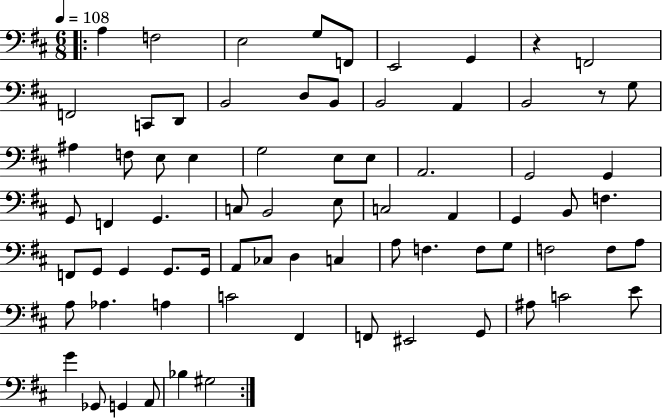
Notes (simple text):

A3/q F3/h E3/h G3/e F2/e E2/h G2/q R/q F2/h F2/h C2/e D2/e B2/h D3/e B2/e B2/h A2/q B2/h R/e G3/e A#3/q F3/e E3/e E3/q G3/h E3/e E3/e A2/h. G2/h G2/q G2/e F2/q G2/q. C3/e B2/h E3/e C3/h A2/q G2/q B2/e F3/q. F2/e G2/e G2/q G2/e. G2/s A2/e Cb3/e D3/q C3/q A3/e F3/q. F3/e G3/e F3/h F3/e A3/e A3/e Ab3/q. A3/q C4/h F#2/q F2/e E#2/h G2/e A#3/e C4/h E4/e G4/q Gb2/e G2/q A2/e Bb3/q G#3/h